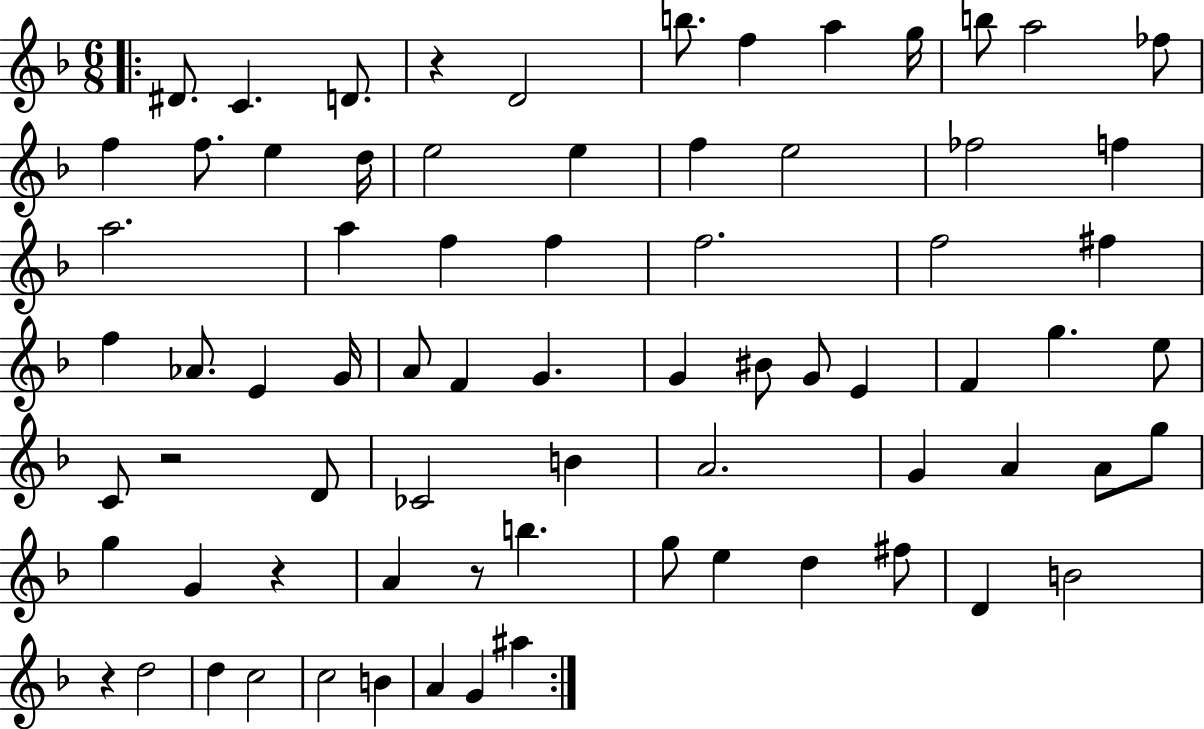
X:1
T:
M:6/8
L:1/8
K:F
|: ^D3/2 C3 =D3/2 | z2 D4 | =b3/2 f2 a2 g/2 | =b a4 _f |
f2 f3/2 e2 d/2 | e4 e2 | f2 e4 | _f4 =f2 |
a6 | a2 f2 f2 | f6 | f4 ^f2 |
f2 _A3/2 E2 G/2 | A F2 G3 | G2 ^B G E2 | F2 g3 e |
C z4 D | _C4 =B2 | A6 | G2 A2 A g |
g2 G2 z2 | A2 z =b3 | g e2 d2 ^f | D2 =B4 |
z2 d4 | d2 c4 | c4 =B2 | A2 G2 ^a2 :|